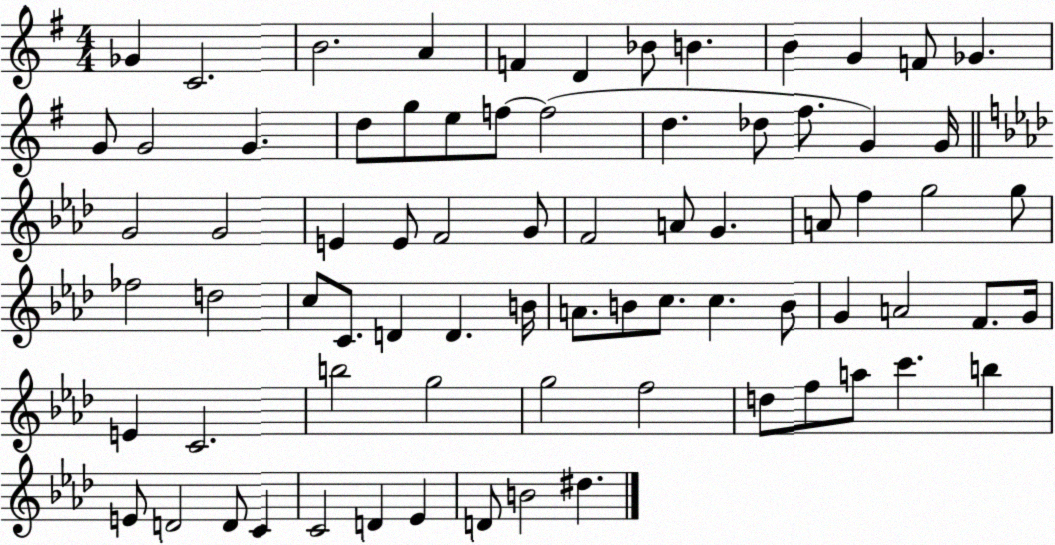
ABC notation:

X:1
T:
M:4/4
L:1/8
K:G
_G2 C6 | B6 A2 | =F2 D2 _B =B3 | B2 G2 =F _G3 |
G G4 G3 | d g e =f- (=f4 | d3 _d f3/2 G2) G/2 ||
K:Fm
G4 G4 | =E2 =E F4 G | F4 =A G3 | =A f2 g4 g |
_f4 =d4 | c C3/2 =D2 =D3 =B/2 | =A3/2 =B c3/2 c3 =B | G2 =A4 F3/2 G/2 |
=E2 C6 | =b4 g4 | g4 f4 | =d f =a c'3 =b2 |
=E =D4 =D C2 | C4 =D2 E2 | =D =B4 ^d3 |]